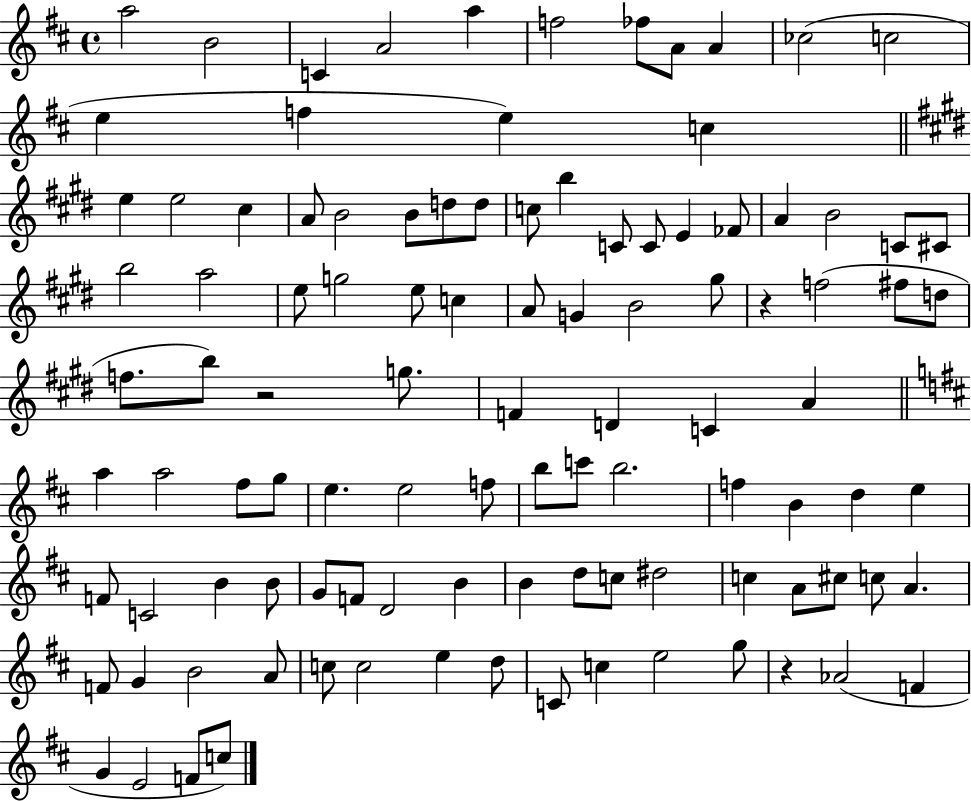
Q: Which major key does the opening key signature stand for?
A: D major